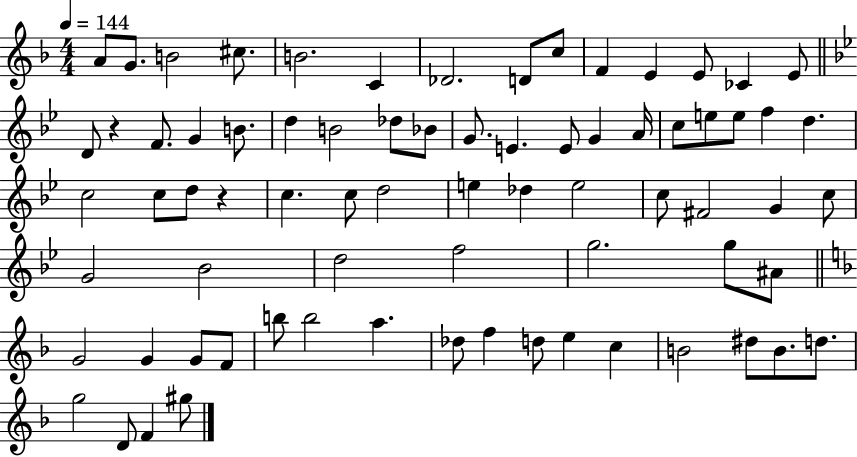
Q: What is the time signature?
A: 4/4